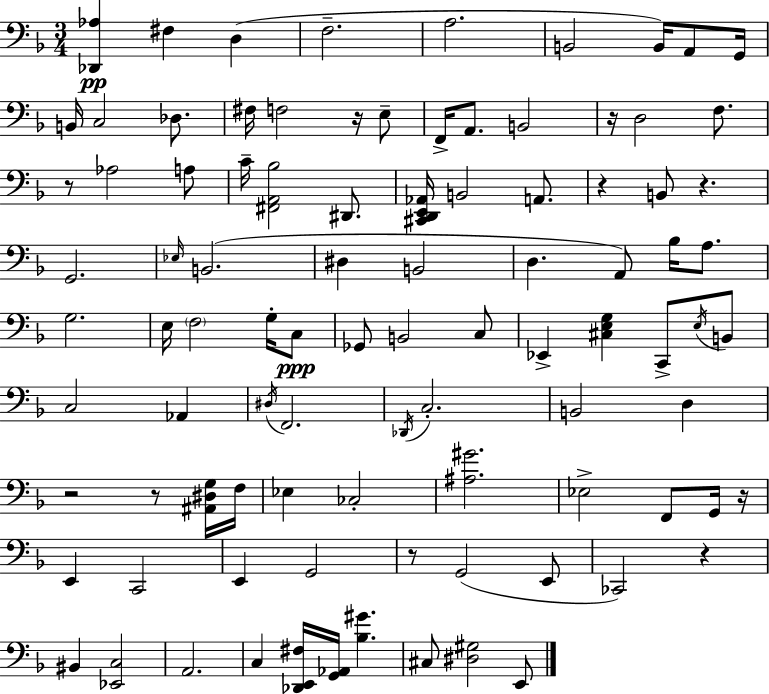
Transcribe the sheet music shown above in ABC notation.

X:1
T:
M:3/4
L:1/8
K:Dm clef=bass
!pp![_D,,_A,]2 ^F,2 (=D,2 | !tenuto!F,6 | A,6 | =B,,4 =B,,/2) A,, G,,/2 |
=B,,/2 C,4 _D,3/2 | ^F,/2 =F,4 z/2 !tenuto!E, | !accent!F,,/2 A,,3/2 =B,,4 | z/2 D,4 F,3/2 |
z _A,4 =A, | !tenuto!C/2 [^F,,A,,B,]4 ^D,,3/2 | [^C,,D,,E,,_A,,]/2 =B,,4 =A,,3/2 | z2 =B,, z3 |
G,,6 | {_E,/2} (=B,,6 | ^D,2 =B,,4 | D,3 A,,) B,/2 A,3/2 |
G,6 | E,/2 F,4 .G,/2 !ppp!C, | _G,, =B,,4 C, | !accent!_E,,2 [^C,=E,G,]2 !accent!=C,, {/=E,/2} =B,, |
C,4 _A,,2 | {/^D,/2} F,,6 | {/_D,,/2} .C,6 | =B,,4 D,2 |
z4 z [^A,,^D,G,]/2 F,/2 | _E,2 ._C,4 | [^A,^G]6 | !accent!_E,4 F,, G,,/2 z/2 |
E,,2 C,,4 | E,,2 G,,4 | z (G,,4 E,, | _C,,4) z2 |
^B,,2 [_E,,C,]4 | A,,6 | C,2 [_D,,E,,^F,]/2 [G,,_A,,]/2 [B,^G]3 | ^C, [^D,^G,]4 E,, |]